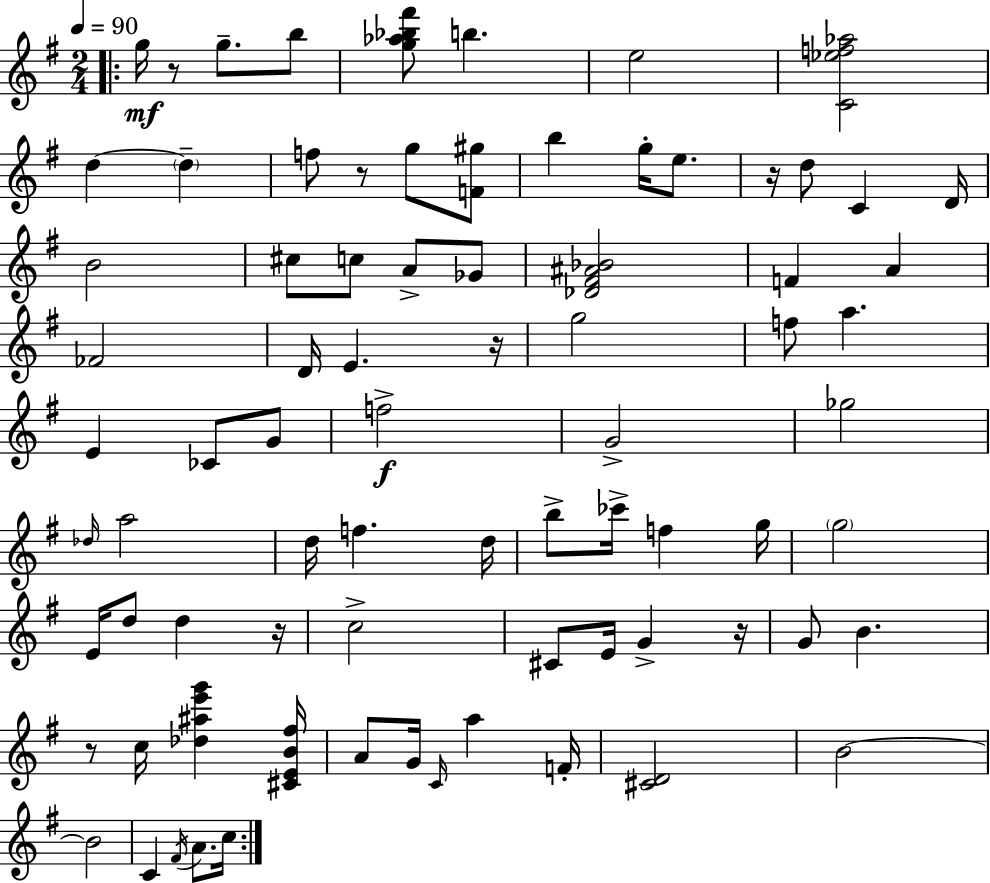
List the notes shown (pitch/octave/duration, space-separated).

G5/s R/e G5/e. B5/e [G5,Ab5,Bb5,F#6]/e B5/q. E5/h [C4,Eb5,F5,Ab5]/h D5/q D5/q F5/e R/e G5/e [F4,G#5]/e B5/q G5/s E5/e. R/s D5/e C4/q D4/s B4/h C#5/e C5/e A4/e Gb4/e [Db4,F#4,A#4,Bb4]/h F4/q A4/q Fb4/h D4/s E4/q. R/s G5/h F5/e A5/q. E4/q Cb4/e G4/e F5/h G4/h Gb5/h {Db5/s} A5/h D5/s F5/q. D5/s B5/e Cb6/s F5/q G5/s G5/h E4/s D5/e D5/q R/s C5/h C#4/e E4/s G4/q R/s G4/e B4/q. R/e C5/s [Db5,A#5,E6,G6]/q [C#4,E4,B4,F#5]/s A4/e G4/s {C4/s} A5/q F4/s [C#4,D4]/h B4/h B4/h C4/q {F#4/s} A4/e. C5/s